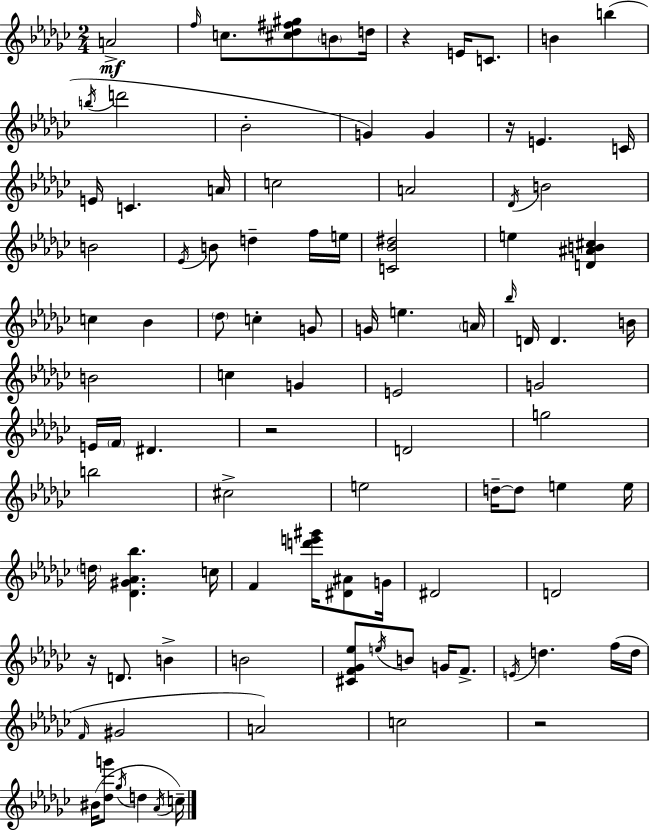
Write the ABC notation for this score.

X:1
T:
M:2/4
L:1/8
K:Ebm
!mf!!accent!=A4 | {f/2} =c3/2 [^cd^f^g] =B =d/2 | z2 =E/2 =C3/2 | =B2 (=b2 |
{/=b/2} =d'4 | .B4 | =G2) =G2 | z/2 =E3 =C/2 |
=E/2 =C3 =A/2 | =c4 | =A4 | {/D/2} =B4 |
=B4 | {/E/2} =B !tenuto!=d2 f/2 =e/2 | [=CB^d]4 | =e2 [=D^A=B^c]2 |
=c2 B2 | d .=c2 =G | =G/2 =e3 =A/2 | {b/2} =D/2 =D3 =B/2 |
=B4 | =c2 =G2 | =E4 | =G4 |
=E/2 F/2 ^D3 | z4 | =D4 | =g4 |
=b4 | !accent!^c4 | =e4 | !tenuto!=d/2- =d =e2 =e/2 |
=d/2 [_D^GAb]3 =c/2 | F2 [=d'=e'^g']/2 [^D^A] =G/2 | ^D4 | =D4 |
z/2 =D3/2 !accent!=B2 | =B4 | [^CFGe] {/=e/2} =B =G/2 !accent!F3/2 | {/=E/2} =d3 (f/2 =d/2 |
{F/2} ^G4 | =A4) | =c4 | z4 |
(^B/2 [d=g'] {/_g/2} =d2 {/A/2} !tenuto!=c/2) |]